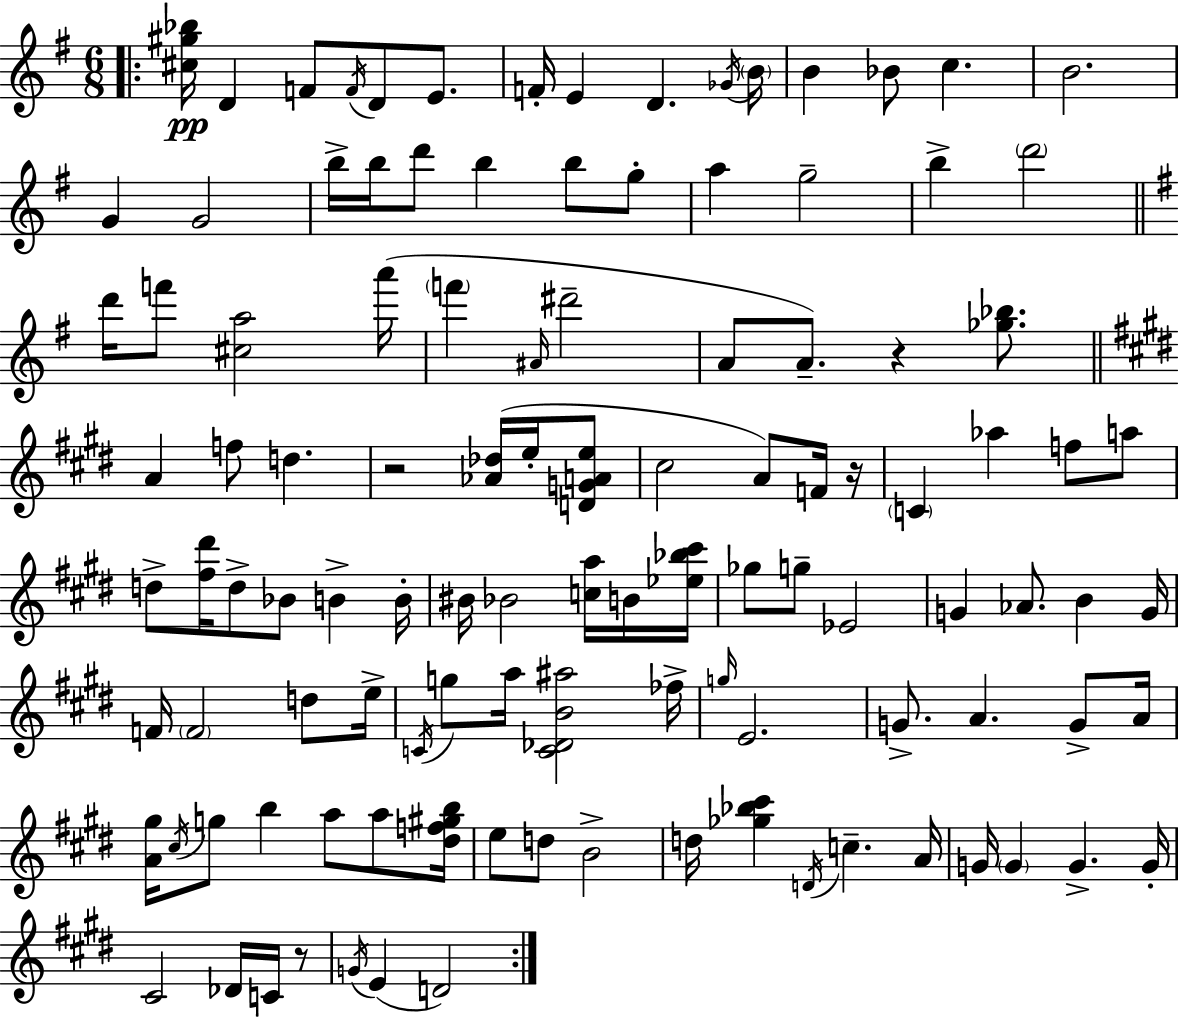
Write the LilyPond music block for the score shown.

{
  \clef treble
  \numericTimeSignature
  \time 6/8
  \key g \major
  \repeat volta 2 { \bar ".|:" <cis'' gis'' bes''>16\pp d'4 f'8 \acciaccatura { f'16 } d'8 e'8. | f'16-. e'4 d'4. \acciaccatura { ges'16 } \parenthesize b'16 | b'4 bes'8 c''4. | b'2. | \break g'4 g'2 | b''16-> b''16 d'''8 b''4 b''8 g''8-. | a''4 g''2-- | b''4-> \parenthesize d'''2 | \break \bar "||" \break \key g \major d'''16 f'''8 <cis'' a''>2 a'''16( | \parenthesize f'''4 \grace { ais'16 } dis'''2-- | a'8 a'8.--) r4 <ges'' bes''>8. | \bar "||" \break \key e \major a'4 f''8 d''4. | r2 <aes' des''>16( e''16-. <d' g' a' e''>8 | cis''2 a'8) f'16 r16 | \parenthesize c'4 aes''4 f''8 a''8 | \break d''8-> <fis'' dis'''>16 d''8-> bes'8 b'4-> b'16-. | bis'16 bes'2 <c'' a''>16 b'16 <ees'' bes'' cis'''>16 | ges''8 g''8-- ees'2 | g'4 aes'8. b'4 g'16 | \break f'16 \parenthesize f'2 d''8 e''16-> | \acciaccatura { c'16 } g''8 a''16 <c' des' b' ais''>2 fes''16-> | \grace { g''16 } e'2. | g'8.-> a'4. g'8-> a'16 | \break <a' gis''>16 \acciaccatura { cis''16 } g''8 b''4 a''8 a''8 <dis'' f'' gis'' b''>16 | e''8 d''8 b'2-> | d''16 <ges'' bes'' cis'''>4 \acciaccatura { d'16 } c''4.-- a'16 | g'16 \parenthesize g'4 g'4.-> g'16-. | \break cis'2 des'16 c'16 r8 | \acciaccatura { g'16 }( e'4 d'2) | }
}